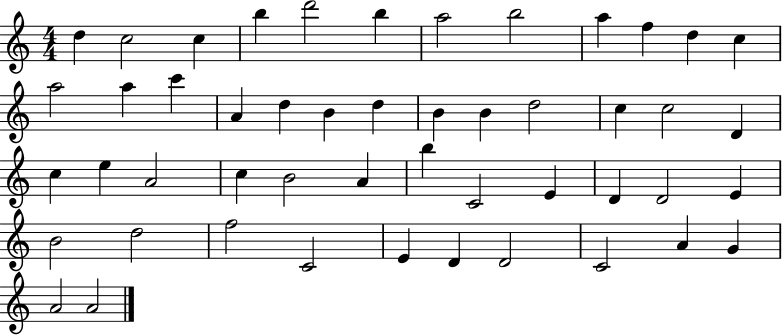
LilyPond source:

{
  \clef treble
  \numericTimeSignature
  \time 4/4
  \key c \major
  d''4 c''2 c''4 | b''4 d'''2 b''4 | a''2 b''2 | a''4 f''4 d''4 c''4 | \break a''2 a''4 c'''4 | a'4 d''4 b'4 d''4 | b'4 b'4 d''2 | c''4 c''2 d'4 | \break c''4 e''4 a'2 | c''4 b'2 a'4 | b''4 c'2 e'4 | d'4 d'2 e'4 | \break b'2 d''2 | f''2 c'2 | e'4 d'4 d'2 | c'2 a'4 g'4 | \break a'2 a'2 | \bar "|."
}